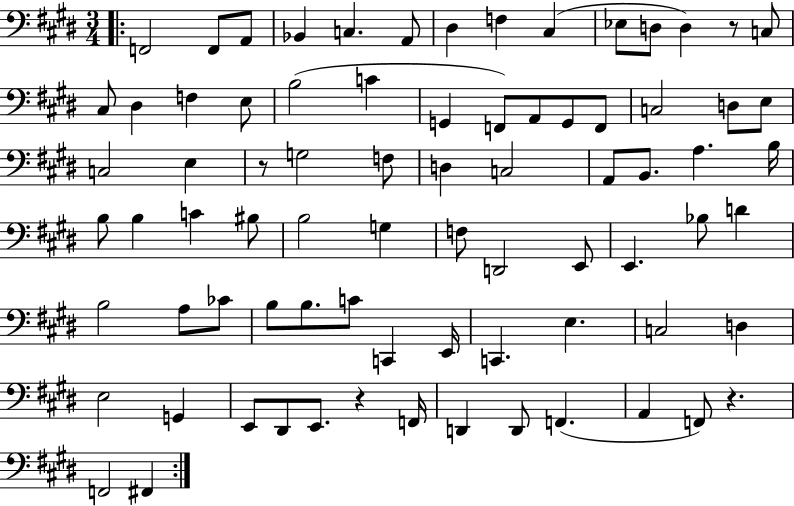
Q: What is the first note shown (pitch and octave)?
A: F2